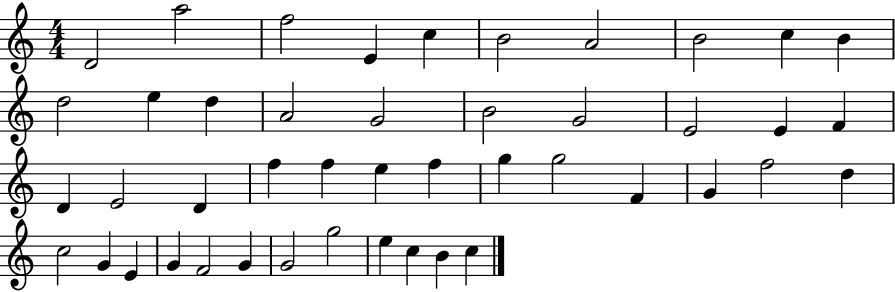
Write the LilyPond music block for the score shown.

{
  \clef treble
  \numericTimeSignature
  \time 4/4
  \key c \major
  d'2 a''2 | f''2 e'4 c''4 | b'2 a'2 | b'2 c''4 b'4 | \break d''2 e''4 d''4 | a'2 g'2 | b'2 g'2 | e'2 e'4 f'4 | \break d'4 e'2 d'4 | f''4 f''4 e''4 f''4 | g''4 g''2 f'4 | g'4 f''2 d''4 | \break c''2 g'4 e'4 | g'4 f'2 g'4 | g'2 g''2 | e''4 c''4 b'4 c''4 | \break \bar "|."
}